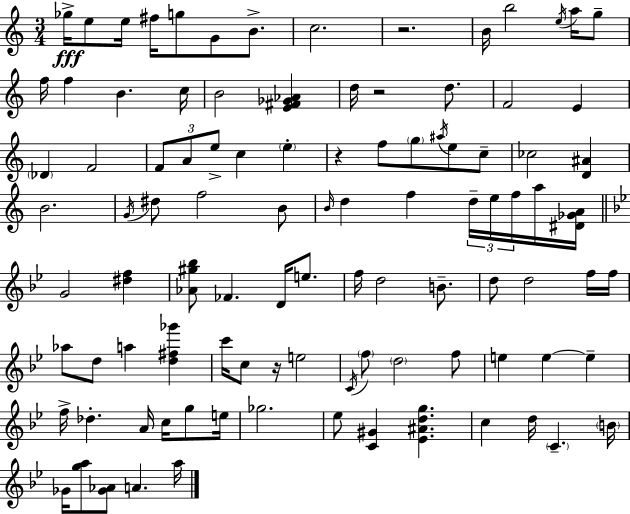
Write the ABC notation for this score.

X:1
T:
M:3/4
L:1/8
K:Am
!fff!!accent!_g/2 e e/2 ^f/2 =g =G !accent!B3/2 | c6 | z6 | B/2 b4 {/e/2} a/2 !tenuto!g |
f/2 f2 B3 c/2 | B4 [E^F_G_A]2 | d/2 z4 d3/2 | F4 E2 |
_D2 F4 | (3F A !accent!e c2 .e2 | z2 f g {/^a/2} e !tenuto!c | _c4 [D^A]2 |
B6 | {/G/2} ^d f4 B | {B/2} d2 f2 (3!tenuto!d/2 e/2 f/2 a/2 [^D_GA]/2 ||
K:Gm
G4 [^df]2 | [_A^gb] _F3 D/2 =e3/2 | f/2 d4 !tenuto!=B3/2 | d d4 f/2 f/2 |
_a d =a2 [d^f_g']2 | c'/2 c z/2 =e4 | {/C/2} f d4 f | =e2 =e2- !tenuto!=e2 |
!accent!f/2 ._d3 A/2 c/2 g =e/2 | _g6 | e [C^G]2 [E^Ad=g]3 | c2 d/2 !tenuto!C3 =B/2 |
_G/2 [=ga] [_G_A] =A3 =a/2 |]